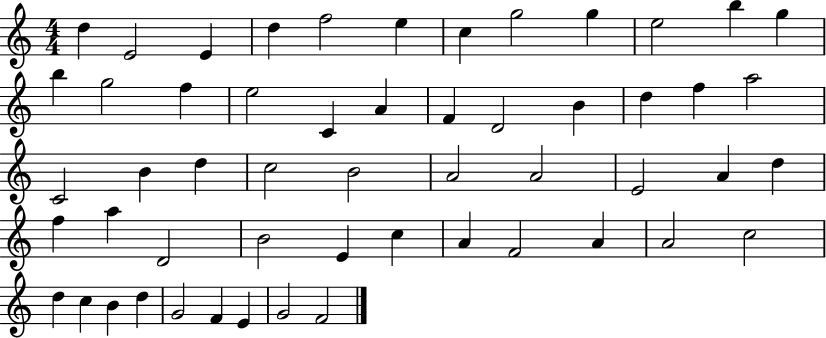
D5/q E4/h E4/q D5/q F5/h E5/q C5/q G5/h G5/q E5/h B5/q G5/q B5/q G5/h F5/q E5/h C4/q A4/q F4/q D4/h B4/q D5/q F5/q A5/h C4/h B4/q D5/q C5/h B4/h A4/h A4/h E4/h A4/q D5/q F5/q A5/q D4/h B4/h E4/q C5/q A4/q F4/h A4/q A4/h C5/h D5/q C5/q B4/q D5/q G4/h F4/q E4/q G4/h F4/h